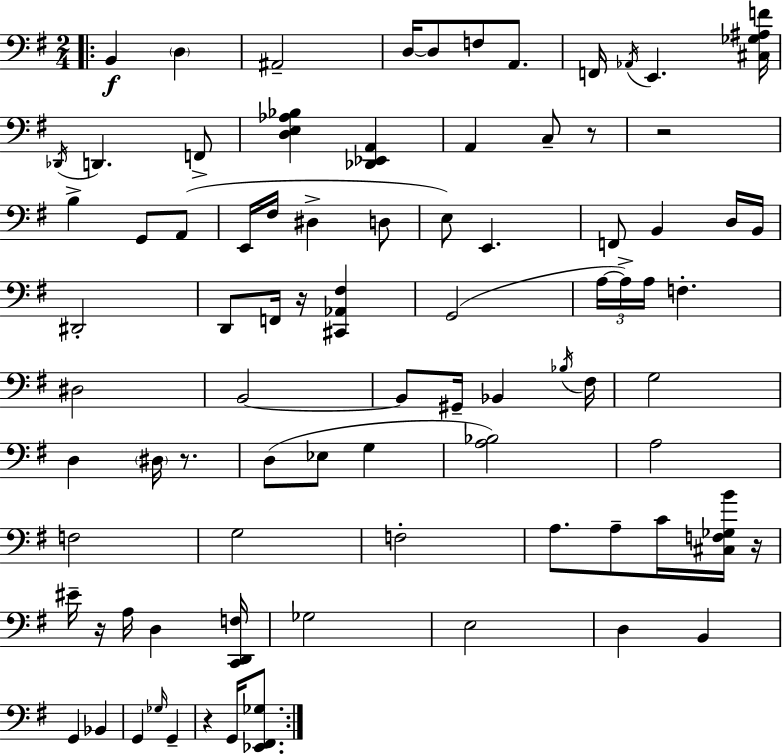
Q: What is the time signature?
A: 2/4